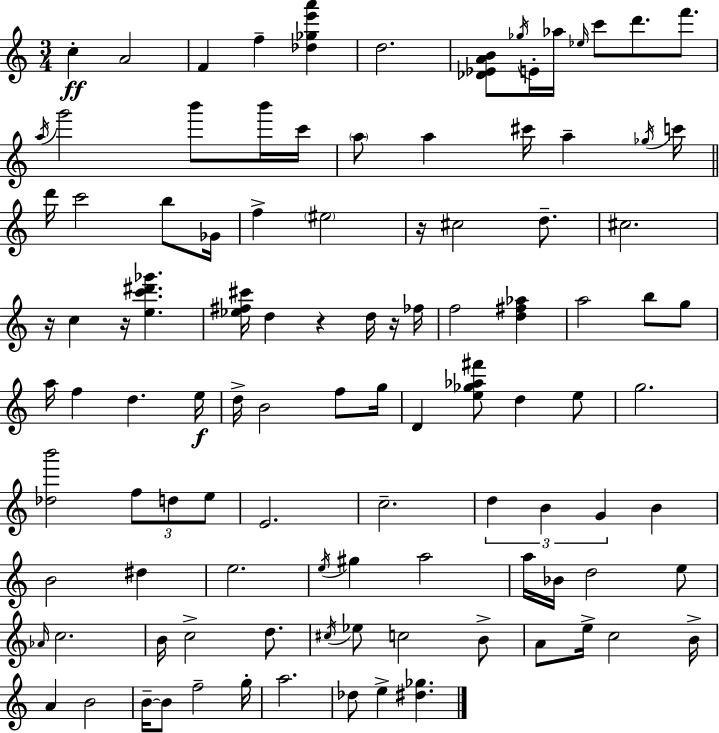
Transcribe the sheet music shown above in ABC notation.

X:1
T:
M:3/4
L:1/8
K:Am
!ff!.c2 A4 | F2 !tenuto!f2 [_d_ge'a']2 | d6 | [_D_EAB] {/_g/2} .=E/2 _a/2 {_e/2} c' =d'3/2 f'3/2 |
{/a/2} g'4 b' b'/2 c'/2 | a a2 ^c'/2 !tenuto!a2 {/_g/2} =c'/2 ||
K:C
d'/2 c'4 b _G/2 | !accent!f2 ^e4 | z/2 ^c4 !tenuto!d3/2 | ^c6 |
z/2 c2 z/2 [ec'^d'_g']3 | [_e^f^c']/2 d2 z2 d/2 z/2 _f/2 | f4 [d^f_a]2 | a4 b g |
a/2 f2 d3 !f!e/2 | !accent!d/2 B4 f g/2 | D2 [e_g_a^f'] d2 e | g6 |
[_db']4 (3f =d e | E6 | !tenuto!c6 | (3d2 B2 G2 B2 |
B4 ^d2 | e6 | {/e/2} ^g2 a4 | a/2 _B/2 d4 e |
{_A/2} c6 | B/2 !accent!c4 d3/2 | {/^c/2} _e =c4 !accent!B | A !accent!e/2 c4 !accent!B/2 |
A2 B4 | !tenuto!B/2- B !tenuto!f4 .g/2 | a6 | _d !accent!e2 [^d_g]3 |]